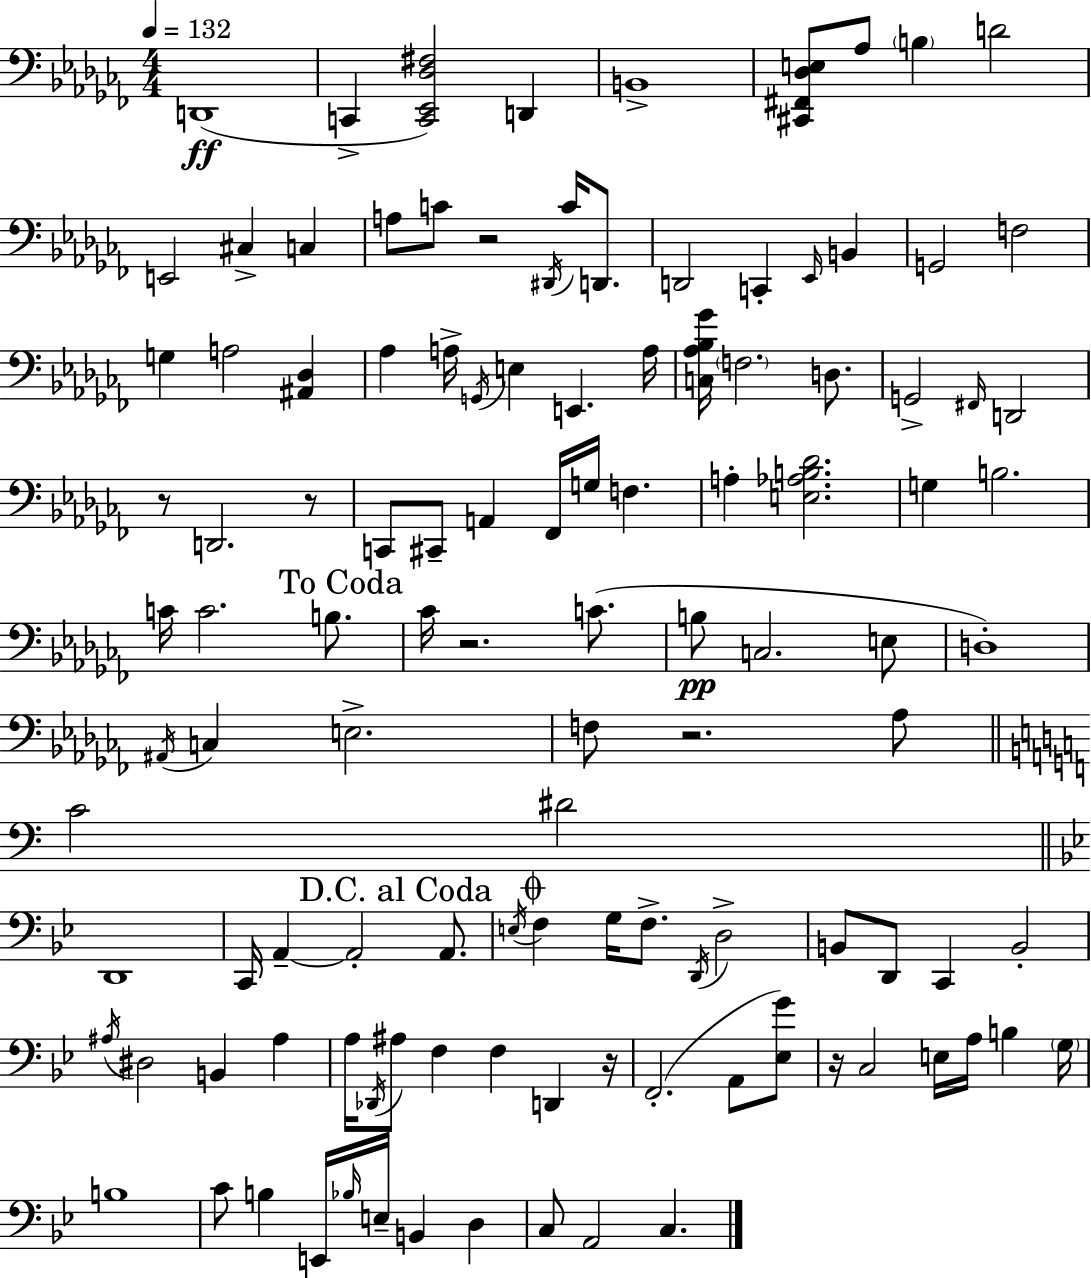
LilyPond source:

{
  \clef bass
  \numericTimeSignature
  \time 4/4
  \key aes \minor
  \tempo 4 = 132
  d,1(\ff | c,4-> <c, ees, des fis>2) d,4 | b,1-> | <cis, fis, des e>8 aes8 \parenthesize b4 d'2 | \break e,2 cis4-> c4 | a8 c'8 r2 \acciaccatura { dis,16 } c'16 d,8. | d,2 c,4-. \grace { ees,16 } b,4 | g,2 f2 | \break g4 a2 <ais, des>4 | aes4 a16-> \acciaccatura { g,16 } e4 e,4. a16 | <c aes bes ges'>16 \parenthesize f2. d8. | g,2-> \grace { fis,16 } d,2 | \break r8 d,2. r8 | c,8 cis,8-- a,4 fes,16 g16 f4. | a4-. <e aes b des'>2. | g4 b2. | \break c'16 c'2. b8. | \once \override Score.RehearsalMark.break-visibility = #begin-of-line-invisible \once \override Score.RehearsalMark.self-alignment-X = #RIGHT \mark "To Coda" ces'16 r2. c'8.( | b8\pp c2. e8 | d1-.) | \break \acciaccatura { ais,16 } c4 e2.-> | f8 r2. aes8 | \bar "||" \break \key c \major c'2 dis'2 | \bar "||" \break \key g \minor d,1 | c,16 a,4--~ a,2-. a,8. | \once \override Score.RehearsalMark.break-visibility = #begin-of-line-invisible \once \override Score.RehearsalMark.self-alignment-X = #RIGHT \mark "D.C. al Coda" \acciaccatura { e16 } <>^\markup { \musicglyph "scripts.coda" } f4 g16 f8.-> \acciaccatura { d,16 } d2-> | b,8 d,8 c,4 b,2-. | \break \acciaccatura { ais16 } dis2 b,4 ais4 | a16 \acciaccatura { des,16 } ais8 f4 f4 d,4 r16 | f,2.-.( a,8 <ees g'>8) | r16 c2 e16 a16 b4 \parenthesize g16 | \break b1 | c'8 b4 e,16 \grace { bes16 } e16-- b,4 d4 | c8 a,2 c4. | \bar "|."
}